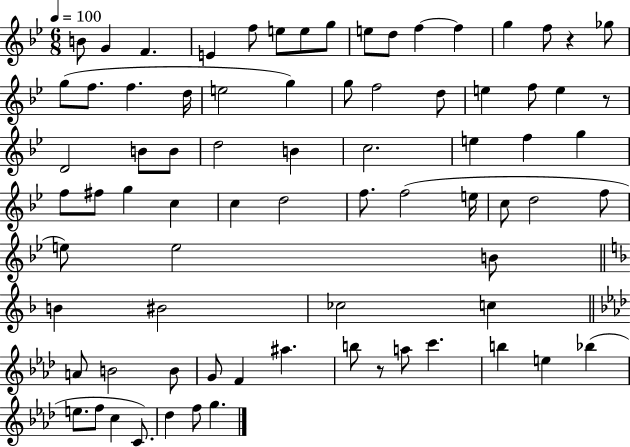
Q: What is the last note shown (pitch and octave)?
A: G5